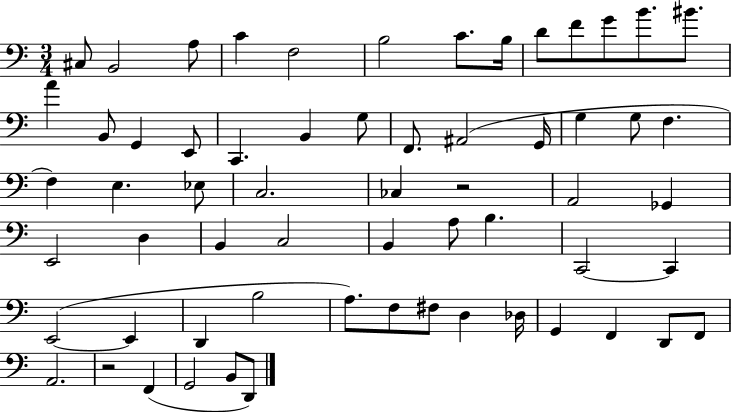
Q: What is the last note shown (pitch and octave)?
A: D2